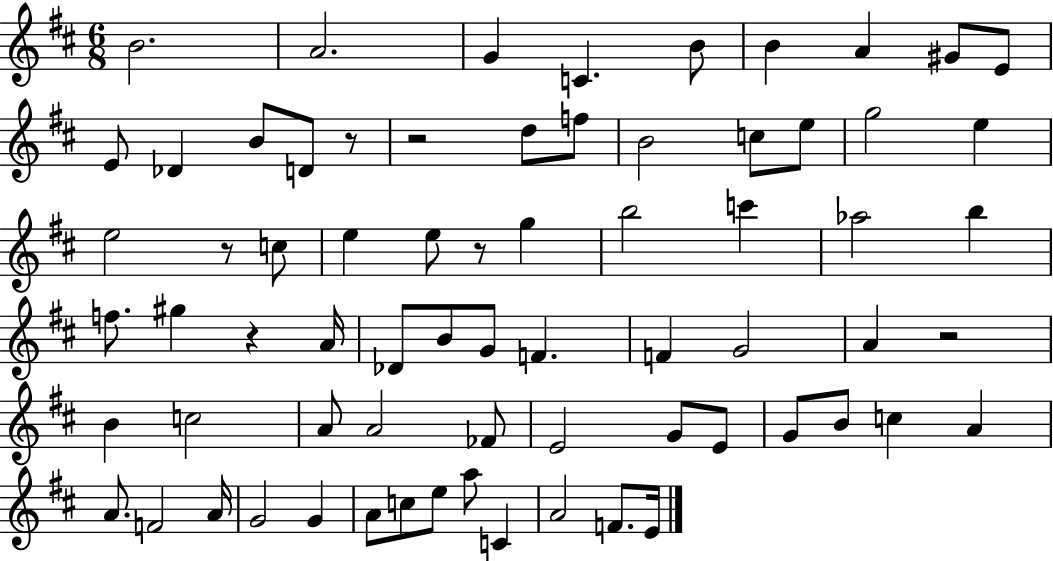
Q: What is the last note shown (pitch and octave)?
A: E4